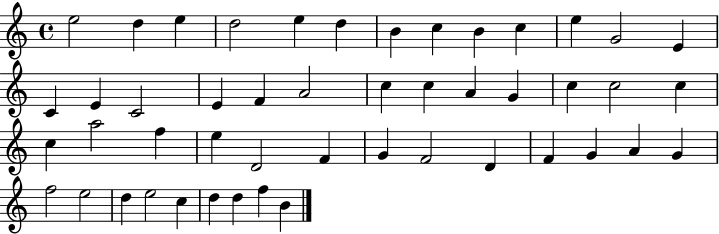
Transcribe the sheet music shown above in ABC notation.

X:1
T:
M:C
L:1/8
K:C
e4 d2 e2 | d4 e2 d2 | B2 c2 B2 c2 | e2 G4 E2 |
C2 E2 C4 | E2 F2 A4 | c2 c2 A2 G2 | c2 c4 c2 |
c2 a4 f2 | e2 D4 F2 | G2 F4 D2 | F2 G2 A2 G2 |
f4 e4 | d2 e4 c2 | d2 d2 f2 B2 |]